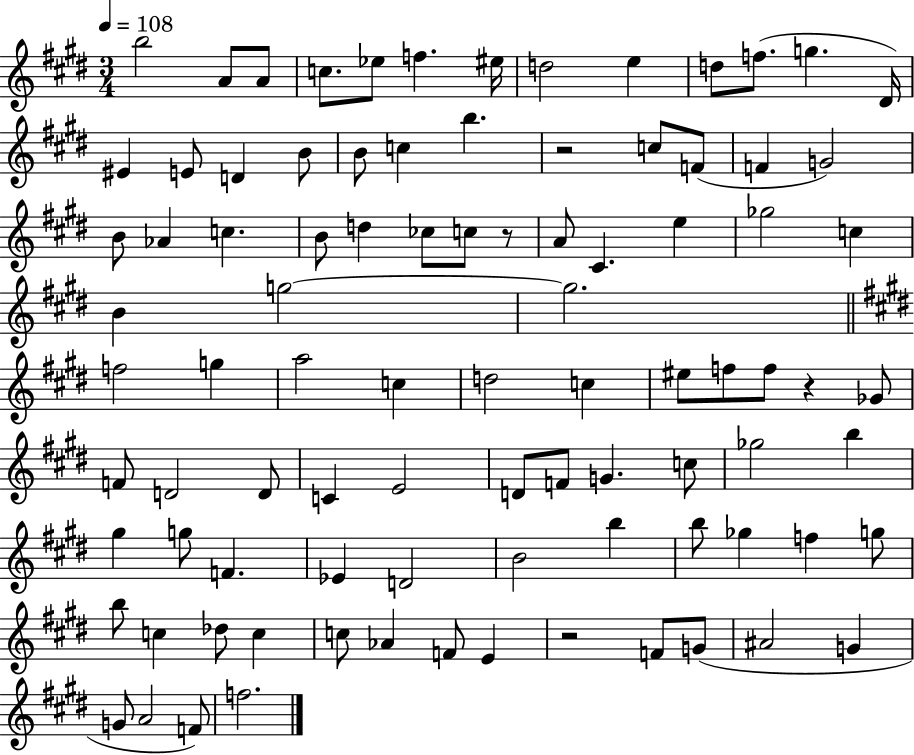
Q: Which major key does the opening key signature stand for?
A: E major